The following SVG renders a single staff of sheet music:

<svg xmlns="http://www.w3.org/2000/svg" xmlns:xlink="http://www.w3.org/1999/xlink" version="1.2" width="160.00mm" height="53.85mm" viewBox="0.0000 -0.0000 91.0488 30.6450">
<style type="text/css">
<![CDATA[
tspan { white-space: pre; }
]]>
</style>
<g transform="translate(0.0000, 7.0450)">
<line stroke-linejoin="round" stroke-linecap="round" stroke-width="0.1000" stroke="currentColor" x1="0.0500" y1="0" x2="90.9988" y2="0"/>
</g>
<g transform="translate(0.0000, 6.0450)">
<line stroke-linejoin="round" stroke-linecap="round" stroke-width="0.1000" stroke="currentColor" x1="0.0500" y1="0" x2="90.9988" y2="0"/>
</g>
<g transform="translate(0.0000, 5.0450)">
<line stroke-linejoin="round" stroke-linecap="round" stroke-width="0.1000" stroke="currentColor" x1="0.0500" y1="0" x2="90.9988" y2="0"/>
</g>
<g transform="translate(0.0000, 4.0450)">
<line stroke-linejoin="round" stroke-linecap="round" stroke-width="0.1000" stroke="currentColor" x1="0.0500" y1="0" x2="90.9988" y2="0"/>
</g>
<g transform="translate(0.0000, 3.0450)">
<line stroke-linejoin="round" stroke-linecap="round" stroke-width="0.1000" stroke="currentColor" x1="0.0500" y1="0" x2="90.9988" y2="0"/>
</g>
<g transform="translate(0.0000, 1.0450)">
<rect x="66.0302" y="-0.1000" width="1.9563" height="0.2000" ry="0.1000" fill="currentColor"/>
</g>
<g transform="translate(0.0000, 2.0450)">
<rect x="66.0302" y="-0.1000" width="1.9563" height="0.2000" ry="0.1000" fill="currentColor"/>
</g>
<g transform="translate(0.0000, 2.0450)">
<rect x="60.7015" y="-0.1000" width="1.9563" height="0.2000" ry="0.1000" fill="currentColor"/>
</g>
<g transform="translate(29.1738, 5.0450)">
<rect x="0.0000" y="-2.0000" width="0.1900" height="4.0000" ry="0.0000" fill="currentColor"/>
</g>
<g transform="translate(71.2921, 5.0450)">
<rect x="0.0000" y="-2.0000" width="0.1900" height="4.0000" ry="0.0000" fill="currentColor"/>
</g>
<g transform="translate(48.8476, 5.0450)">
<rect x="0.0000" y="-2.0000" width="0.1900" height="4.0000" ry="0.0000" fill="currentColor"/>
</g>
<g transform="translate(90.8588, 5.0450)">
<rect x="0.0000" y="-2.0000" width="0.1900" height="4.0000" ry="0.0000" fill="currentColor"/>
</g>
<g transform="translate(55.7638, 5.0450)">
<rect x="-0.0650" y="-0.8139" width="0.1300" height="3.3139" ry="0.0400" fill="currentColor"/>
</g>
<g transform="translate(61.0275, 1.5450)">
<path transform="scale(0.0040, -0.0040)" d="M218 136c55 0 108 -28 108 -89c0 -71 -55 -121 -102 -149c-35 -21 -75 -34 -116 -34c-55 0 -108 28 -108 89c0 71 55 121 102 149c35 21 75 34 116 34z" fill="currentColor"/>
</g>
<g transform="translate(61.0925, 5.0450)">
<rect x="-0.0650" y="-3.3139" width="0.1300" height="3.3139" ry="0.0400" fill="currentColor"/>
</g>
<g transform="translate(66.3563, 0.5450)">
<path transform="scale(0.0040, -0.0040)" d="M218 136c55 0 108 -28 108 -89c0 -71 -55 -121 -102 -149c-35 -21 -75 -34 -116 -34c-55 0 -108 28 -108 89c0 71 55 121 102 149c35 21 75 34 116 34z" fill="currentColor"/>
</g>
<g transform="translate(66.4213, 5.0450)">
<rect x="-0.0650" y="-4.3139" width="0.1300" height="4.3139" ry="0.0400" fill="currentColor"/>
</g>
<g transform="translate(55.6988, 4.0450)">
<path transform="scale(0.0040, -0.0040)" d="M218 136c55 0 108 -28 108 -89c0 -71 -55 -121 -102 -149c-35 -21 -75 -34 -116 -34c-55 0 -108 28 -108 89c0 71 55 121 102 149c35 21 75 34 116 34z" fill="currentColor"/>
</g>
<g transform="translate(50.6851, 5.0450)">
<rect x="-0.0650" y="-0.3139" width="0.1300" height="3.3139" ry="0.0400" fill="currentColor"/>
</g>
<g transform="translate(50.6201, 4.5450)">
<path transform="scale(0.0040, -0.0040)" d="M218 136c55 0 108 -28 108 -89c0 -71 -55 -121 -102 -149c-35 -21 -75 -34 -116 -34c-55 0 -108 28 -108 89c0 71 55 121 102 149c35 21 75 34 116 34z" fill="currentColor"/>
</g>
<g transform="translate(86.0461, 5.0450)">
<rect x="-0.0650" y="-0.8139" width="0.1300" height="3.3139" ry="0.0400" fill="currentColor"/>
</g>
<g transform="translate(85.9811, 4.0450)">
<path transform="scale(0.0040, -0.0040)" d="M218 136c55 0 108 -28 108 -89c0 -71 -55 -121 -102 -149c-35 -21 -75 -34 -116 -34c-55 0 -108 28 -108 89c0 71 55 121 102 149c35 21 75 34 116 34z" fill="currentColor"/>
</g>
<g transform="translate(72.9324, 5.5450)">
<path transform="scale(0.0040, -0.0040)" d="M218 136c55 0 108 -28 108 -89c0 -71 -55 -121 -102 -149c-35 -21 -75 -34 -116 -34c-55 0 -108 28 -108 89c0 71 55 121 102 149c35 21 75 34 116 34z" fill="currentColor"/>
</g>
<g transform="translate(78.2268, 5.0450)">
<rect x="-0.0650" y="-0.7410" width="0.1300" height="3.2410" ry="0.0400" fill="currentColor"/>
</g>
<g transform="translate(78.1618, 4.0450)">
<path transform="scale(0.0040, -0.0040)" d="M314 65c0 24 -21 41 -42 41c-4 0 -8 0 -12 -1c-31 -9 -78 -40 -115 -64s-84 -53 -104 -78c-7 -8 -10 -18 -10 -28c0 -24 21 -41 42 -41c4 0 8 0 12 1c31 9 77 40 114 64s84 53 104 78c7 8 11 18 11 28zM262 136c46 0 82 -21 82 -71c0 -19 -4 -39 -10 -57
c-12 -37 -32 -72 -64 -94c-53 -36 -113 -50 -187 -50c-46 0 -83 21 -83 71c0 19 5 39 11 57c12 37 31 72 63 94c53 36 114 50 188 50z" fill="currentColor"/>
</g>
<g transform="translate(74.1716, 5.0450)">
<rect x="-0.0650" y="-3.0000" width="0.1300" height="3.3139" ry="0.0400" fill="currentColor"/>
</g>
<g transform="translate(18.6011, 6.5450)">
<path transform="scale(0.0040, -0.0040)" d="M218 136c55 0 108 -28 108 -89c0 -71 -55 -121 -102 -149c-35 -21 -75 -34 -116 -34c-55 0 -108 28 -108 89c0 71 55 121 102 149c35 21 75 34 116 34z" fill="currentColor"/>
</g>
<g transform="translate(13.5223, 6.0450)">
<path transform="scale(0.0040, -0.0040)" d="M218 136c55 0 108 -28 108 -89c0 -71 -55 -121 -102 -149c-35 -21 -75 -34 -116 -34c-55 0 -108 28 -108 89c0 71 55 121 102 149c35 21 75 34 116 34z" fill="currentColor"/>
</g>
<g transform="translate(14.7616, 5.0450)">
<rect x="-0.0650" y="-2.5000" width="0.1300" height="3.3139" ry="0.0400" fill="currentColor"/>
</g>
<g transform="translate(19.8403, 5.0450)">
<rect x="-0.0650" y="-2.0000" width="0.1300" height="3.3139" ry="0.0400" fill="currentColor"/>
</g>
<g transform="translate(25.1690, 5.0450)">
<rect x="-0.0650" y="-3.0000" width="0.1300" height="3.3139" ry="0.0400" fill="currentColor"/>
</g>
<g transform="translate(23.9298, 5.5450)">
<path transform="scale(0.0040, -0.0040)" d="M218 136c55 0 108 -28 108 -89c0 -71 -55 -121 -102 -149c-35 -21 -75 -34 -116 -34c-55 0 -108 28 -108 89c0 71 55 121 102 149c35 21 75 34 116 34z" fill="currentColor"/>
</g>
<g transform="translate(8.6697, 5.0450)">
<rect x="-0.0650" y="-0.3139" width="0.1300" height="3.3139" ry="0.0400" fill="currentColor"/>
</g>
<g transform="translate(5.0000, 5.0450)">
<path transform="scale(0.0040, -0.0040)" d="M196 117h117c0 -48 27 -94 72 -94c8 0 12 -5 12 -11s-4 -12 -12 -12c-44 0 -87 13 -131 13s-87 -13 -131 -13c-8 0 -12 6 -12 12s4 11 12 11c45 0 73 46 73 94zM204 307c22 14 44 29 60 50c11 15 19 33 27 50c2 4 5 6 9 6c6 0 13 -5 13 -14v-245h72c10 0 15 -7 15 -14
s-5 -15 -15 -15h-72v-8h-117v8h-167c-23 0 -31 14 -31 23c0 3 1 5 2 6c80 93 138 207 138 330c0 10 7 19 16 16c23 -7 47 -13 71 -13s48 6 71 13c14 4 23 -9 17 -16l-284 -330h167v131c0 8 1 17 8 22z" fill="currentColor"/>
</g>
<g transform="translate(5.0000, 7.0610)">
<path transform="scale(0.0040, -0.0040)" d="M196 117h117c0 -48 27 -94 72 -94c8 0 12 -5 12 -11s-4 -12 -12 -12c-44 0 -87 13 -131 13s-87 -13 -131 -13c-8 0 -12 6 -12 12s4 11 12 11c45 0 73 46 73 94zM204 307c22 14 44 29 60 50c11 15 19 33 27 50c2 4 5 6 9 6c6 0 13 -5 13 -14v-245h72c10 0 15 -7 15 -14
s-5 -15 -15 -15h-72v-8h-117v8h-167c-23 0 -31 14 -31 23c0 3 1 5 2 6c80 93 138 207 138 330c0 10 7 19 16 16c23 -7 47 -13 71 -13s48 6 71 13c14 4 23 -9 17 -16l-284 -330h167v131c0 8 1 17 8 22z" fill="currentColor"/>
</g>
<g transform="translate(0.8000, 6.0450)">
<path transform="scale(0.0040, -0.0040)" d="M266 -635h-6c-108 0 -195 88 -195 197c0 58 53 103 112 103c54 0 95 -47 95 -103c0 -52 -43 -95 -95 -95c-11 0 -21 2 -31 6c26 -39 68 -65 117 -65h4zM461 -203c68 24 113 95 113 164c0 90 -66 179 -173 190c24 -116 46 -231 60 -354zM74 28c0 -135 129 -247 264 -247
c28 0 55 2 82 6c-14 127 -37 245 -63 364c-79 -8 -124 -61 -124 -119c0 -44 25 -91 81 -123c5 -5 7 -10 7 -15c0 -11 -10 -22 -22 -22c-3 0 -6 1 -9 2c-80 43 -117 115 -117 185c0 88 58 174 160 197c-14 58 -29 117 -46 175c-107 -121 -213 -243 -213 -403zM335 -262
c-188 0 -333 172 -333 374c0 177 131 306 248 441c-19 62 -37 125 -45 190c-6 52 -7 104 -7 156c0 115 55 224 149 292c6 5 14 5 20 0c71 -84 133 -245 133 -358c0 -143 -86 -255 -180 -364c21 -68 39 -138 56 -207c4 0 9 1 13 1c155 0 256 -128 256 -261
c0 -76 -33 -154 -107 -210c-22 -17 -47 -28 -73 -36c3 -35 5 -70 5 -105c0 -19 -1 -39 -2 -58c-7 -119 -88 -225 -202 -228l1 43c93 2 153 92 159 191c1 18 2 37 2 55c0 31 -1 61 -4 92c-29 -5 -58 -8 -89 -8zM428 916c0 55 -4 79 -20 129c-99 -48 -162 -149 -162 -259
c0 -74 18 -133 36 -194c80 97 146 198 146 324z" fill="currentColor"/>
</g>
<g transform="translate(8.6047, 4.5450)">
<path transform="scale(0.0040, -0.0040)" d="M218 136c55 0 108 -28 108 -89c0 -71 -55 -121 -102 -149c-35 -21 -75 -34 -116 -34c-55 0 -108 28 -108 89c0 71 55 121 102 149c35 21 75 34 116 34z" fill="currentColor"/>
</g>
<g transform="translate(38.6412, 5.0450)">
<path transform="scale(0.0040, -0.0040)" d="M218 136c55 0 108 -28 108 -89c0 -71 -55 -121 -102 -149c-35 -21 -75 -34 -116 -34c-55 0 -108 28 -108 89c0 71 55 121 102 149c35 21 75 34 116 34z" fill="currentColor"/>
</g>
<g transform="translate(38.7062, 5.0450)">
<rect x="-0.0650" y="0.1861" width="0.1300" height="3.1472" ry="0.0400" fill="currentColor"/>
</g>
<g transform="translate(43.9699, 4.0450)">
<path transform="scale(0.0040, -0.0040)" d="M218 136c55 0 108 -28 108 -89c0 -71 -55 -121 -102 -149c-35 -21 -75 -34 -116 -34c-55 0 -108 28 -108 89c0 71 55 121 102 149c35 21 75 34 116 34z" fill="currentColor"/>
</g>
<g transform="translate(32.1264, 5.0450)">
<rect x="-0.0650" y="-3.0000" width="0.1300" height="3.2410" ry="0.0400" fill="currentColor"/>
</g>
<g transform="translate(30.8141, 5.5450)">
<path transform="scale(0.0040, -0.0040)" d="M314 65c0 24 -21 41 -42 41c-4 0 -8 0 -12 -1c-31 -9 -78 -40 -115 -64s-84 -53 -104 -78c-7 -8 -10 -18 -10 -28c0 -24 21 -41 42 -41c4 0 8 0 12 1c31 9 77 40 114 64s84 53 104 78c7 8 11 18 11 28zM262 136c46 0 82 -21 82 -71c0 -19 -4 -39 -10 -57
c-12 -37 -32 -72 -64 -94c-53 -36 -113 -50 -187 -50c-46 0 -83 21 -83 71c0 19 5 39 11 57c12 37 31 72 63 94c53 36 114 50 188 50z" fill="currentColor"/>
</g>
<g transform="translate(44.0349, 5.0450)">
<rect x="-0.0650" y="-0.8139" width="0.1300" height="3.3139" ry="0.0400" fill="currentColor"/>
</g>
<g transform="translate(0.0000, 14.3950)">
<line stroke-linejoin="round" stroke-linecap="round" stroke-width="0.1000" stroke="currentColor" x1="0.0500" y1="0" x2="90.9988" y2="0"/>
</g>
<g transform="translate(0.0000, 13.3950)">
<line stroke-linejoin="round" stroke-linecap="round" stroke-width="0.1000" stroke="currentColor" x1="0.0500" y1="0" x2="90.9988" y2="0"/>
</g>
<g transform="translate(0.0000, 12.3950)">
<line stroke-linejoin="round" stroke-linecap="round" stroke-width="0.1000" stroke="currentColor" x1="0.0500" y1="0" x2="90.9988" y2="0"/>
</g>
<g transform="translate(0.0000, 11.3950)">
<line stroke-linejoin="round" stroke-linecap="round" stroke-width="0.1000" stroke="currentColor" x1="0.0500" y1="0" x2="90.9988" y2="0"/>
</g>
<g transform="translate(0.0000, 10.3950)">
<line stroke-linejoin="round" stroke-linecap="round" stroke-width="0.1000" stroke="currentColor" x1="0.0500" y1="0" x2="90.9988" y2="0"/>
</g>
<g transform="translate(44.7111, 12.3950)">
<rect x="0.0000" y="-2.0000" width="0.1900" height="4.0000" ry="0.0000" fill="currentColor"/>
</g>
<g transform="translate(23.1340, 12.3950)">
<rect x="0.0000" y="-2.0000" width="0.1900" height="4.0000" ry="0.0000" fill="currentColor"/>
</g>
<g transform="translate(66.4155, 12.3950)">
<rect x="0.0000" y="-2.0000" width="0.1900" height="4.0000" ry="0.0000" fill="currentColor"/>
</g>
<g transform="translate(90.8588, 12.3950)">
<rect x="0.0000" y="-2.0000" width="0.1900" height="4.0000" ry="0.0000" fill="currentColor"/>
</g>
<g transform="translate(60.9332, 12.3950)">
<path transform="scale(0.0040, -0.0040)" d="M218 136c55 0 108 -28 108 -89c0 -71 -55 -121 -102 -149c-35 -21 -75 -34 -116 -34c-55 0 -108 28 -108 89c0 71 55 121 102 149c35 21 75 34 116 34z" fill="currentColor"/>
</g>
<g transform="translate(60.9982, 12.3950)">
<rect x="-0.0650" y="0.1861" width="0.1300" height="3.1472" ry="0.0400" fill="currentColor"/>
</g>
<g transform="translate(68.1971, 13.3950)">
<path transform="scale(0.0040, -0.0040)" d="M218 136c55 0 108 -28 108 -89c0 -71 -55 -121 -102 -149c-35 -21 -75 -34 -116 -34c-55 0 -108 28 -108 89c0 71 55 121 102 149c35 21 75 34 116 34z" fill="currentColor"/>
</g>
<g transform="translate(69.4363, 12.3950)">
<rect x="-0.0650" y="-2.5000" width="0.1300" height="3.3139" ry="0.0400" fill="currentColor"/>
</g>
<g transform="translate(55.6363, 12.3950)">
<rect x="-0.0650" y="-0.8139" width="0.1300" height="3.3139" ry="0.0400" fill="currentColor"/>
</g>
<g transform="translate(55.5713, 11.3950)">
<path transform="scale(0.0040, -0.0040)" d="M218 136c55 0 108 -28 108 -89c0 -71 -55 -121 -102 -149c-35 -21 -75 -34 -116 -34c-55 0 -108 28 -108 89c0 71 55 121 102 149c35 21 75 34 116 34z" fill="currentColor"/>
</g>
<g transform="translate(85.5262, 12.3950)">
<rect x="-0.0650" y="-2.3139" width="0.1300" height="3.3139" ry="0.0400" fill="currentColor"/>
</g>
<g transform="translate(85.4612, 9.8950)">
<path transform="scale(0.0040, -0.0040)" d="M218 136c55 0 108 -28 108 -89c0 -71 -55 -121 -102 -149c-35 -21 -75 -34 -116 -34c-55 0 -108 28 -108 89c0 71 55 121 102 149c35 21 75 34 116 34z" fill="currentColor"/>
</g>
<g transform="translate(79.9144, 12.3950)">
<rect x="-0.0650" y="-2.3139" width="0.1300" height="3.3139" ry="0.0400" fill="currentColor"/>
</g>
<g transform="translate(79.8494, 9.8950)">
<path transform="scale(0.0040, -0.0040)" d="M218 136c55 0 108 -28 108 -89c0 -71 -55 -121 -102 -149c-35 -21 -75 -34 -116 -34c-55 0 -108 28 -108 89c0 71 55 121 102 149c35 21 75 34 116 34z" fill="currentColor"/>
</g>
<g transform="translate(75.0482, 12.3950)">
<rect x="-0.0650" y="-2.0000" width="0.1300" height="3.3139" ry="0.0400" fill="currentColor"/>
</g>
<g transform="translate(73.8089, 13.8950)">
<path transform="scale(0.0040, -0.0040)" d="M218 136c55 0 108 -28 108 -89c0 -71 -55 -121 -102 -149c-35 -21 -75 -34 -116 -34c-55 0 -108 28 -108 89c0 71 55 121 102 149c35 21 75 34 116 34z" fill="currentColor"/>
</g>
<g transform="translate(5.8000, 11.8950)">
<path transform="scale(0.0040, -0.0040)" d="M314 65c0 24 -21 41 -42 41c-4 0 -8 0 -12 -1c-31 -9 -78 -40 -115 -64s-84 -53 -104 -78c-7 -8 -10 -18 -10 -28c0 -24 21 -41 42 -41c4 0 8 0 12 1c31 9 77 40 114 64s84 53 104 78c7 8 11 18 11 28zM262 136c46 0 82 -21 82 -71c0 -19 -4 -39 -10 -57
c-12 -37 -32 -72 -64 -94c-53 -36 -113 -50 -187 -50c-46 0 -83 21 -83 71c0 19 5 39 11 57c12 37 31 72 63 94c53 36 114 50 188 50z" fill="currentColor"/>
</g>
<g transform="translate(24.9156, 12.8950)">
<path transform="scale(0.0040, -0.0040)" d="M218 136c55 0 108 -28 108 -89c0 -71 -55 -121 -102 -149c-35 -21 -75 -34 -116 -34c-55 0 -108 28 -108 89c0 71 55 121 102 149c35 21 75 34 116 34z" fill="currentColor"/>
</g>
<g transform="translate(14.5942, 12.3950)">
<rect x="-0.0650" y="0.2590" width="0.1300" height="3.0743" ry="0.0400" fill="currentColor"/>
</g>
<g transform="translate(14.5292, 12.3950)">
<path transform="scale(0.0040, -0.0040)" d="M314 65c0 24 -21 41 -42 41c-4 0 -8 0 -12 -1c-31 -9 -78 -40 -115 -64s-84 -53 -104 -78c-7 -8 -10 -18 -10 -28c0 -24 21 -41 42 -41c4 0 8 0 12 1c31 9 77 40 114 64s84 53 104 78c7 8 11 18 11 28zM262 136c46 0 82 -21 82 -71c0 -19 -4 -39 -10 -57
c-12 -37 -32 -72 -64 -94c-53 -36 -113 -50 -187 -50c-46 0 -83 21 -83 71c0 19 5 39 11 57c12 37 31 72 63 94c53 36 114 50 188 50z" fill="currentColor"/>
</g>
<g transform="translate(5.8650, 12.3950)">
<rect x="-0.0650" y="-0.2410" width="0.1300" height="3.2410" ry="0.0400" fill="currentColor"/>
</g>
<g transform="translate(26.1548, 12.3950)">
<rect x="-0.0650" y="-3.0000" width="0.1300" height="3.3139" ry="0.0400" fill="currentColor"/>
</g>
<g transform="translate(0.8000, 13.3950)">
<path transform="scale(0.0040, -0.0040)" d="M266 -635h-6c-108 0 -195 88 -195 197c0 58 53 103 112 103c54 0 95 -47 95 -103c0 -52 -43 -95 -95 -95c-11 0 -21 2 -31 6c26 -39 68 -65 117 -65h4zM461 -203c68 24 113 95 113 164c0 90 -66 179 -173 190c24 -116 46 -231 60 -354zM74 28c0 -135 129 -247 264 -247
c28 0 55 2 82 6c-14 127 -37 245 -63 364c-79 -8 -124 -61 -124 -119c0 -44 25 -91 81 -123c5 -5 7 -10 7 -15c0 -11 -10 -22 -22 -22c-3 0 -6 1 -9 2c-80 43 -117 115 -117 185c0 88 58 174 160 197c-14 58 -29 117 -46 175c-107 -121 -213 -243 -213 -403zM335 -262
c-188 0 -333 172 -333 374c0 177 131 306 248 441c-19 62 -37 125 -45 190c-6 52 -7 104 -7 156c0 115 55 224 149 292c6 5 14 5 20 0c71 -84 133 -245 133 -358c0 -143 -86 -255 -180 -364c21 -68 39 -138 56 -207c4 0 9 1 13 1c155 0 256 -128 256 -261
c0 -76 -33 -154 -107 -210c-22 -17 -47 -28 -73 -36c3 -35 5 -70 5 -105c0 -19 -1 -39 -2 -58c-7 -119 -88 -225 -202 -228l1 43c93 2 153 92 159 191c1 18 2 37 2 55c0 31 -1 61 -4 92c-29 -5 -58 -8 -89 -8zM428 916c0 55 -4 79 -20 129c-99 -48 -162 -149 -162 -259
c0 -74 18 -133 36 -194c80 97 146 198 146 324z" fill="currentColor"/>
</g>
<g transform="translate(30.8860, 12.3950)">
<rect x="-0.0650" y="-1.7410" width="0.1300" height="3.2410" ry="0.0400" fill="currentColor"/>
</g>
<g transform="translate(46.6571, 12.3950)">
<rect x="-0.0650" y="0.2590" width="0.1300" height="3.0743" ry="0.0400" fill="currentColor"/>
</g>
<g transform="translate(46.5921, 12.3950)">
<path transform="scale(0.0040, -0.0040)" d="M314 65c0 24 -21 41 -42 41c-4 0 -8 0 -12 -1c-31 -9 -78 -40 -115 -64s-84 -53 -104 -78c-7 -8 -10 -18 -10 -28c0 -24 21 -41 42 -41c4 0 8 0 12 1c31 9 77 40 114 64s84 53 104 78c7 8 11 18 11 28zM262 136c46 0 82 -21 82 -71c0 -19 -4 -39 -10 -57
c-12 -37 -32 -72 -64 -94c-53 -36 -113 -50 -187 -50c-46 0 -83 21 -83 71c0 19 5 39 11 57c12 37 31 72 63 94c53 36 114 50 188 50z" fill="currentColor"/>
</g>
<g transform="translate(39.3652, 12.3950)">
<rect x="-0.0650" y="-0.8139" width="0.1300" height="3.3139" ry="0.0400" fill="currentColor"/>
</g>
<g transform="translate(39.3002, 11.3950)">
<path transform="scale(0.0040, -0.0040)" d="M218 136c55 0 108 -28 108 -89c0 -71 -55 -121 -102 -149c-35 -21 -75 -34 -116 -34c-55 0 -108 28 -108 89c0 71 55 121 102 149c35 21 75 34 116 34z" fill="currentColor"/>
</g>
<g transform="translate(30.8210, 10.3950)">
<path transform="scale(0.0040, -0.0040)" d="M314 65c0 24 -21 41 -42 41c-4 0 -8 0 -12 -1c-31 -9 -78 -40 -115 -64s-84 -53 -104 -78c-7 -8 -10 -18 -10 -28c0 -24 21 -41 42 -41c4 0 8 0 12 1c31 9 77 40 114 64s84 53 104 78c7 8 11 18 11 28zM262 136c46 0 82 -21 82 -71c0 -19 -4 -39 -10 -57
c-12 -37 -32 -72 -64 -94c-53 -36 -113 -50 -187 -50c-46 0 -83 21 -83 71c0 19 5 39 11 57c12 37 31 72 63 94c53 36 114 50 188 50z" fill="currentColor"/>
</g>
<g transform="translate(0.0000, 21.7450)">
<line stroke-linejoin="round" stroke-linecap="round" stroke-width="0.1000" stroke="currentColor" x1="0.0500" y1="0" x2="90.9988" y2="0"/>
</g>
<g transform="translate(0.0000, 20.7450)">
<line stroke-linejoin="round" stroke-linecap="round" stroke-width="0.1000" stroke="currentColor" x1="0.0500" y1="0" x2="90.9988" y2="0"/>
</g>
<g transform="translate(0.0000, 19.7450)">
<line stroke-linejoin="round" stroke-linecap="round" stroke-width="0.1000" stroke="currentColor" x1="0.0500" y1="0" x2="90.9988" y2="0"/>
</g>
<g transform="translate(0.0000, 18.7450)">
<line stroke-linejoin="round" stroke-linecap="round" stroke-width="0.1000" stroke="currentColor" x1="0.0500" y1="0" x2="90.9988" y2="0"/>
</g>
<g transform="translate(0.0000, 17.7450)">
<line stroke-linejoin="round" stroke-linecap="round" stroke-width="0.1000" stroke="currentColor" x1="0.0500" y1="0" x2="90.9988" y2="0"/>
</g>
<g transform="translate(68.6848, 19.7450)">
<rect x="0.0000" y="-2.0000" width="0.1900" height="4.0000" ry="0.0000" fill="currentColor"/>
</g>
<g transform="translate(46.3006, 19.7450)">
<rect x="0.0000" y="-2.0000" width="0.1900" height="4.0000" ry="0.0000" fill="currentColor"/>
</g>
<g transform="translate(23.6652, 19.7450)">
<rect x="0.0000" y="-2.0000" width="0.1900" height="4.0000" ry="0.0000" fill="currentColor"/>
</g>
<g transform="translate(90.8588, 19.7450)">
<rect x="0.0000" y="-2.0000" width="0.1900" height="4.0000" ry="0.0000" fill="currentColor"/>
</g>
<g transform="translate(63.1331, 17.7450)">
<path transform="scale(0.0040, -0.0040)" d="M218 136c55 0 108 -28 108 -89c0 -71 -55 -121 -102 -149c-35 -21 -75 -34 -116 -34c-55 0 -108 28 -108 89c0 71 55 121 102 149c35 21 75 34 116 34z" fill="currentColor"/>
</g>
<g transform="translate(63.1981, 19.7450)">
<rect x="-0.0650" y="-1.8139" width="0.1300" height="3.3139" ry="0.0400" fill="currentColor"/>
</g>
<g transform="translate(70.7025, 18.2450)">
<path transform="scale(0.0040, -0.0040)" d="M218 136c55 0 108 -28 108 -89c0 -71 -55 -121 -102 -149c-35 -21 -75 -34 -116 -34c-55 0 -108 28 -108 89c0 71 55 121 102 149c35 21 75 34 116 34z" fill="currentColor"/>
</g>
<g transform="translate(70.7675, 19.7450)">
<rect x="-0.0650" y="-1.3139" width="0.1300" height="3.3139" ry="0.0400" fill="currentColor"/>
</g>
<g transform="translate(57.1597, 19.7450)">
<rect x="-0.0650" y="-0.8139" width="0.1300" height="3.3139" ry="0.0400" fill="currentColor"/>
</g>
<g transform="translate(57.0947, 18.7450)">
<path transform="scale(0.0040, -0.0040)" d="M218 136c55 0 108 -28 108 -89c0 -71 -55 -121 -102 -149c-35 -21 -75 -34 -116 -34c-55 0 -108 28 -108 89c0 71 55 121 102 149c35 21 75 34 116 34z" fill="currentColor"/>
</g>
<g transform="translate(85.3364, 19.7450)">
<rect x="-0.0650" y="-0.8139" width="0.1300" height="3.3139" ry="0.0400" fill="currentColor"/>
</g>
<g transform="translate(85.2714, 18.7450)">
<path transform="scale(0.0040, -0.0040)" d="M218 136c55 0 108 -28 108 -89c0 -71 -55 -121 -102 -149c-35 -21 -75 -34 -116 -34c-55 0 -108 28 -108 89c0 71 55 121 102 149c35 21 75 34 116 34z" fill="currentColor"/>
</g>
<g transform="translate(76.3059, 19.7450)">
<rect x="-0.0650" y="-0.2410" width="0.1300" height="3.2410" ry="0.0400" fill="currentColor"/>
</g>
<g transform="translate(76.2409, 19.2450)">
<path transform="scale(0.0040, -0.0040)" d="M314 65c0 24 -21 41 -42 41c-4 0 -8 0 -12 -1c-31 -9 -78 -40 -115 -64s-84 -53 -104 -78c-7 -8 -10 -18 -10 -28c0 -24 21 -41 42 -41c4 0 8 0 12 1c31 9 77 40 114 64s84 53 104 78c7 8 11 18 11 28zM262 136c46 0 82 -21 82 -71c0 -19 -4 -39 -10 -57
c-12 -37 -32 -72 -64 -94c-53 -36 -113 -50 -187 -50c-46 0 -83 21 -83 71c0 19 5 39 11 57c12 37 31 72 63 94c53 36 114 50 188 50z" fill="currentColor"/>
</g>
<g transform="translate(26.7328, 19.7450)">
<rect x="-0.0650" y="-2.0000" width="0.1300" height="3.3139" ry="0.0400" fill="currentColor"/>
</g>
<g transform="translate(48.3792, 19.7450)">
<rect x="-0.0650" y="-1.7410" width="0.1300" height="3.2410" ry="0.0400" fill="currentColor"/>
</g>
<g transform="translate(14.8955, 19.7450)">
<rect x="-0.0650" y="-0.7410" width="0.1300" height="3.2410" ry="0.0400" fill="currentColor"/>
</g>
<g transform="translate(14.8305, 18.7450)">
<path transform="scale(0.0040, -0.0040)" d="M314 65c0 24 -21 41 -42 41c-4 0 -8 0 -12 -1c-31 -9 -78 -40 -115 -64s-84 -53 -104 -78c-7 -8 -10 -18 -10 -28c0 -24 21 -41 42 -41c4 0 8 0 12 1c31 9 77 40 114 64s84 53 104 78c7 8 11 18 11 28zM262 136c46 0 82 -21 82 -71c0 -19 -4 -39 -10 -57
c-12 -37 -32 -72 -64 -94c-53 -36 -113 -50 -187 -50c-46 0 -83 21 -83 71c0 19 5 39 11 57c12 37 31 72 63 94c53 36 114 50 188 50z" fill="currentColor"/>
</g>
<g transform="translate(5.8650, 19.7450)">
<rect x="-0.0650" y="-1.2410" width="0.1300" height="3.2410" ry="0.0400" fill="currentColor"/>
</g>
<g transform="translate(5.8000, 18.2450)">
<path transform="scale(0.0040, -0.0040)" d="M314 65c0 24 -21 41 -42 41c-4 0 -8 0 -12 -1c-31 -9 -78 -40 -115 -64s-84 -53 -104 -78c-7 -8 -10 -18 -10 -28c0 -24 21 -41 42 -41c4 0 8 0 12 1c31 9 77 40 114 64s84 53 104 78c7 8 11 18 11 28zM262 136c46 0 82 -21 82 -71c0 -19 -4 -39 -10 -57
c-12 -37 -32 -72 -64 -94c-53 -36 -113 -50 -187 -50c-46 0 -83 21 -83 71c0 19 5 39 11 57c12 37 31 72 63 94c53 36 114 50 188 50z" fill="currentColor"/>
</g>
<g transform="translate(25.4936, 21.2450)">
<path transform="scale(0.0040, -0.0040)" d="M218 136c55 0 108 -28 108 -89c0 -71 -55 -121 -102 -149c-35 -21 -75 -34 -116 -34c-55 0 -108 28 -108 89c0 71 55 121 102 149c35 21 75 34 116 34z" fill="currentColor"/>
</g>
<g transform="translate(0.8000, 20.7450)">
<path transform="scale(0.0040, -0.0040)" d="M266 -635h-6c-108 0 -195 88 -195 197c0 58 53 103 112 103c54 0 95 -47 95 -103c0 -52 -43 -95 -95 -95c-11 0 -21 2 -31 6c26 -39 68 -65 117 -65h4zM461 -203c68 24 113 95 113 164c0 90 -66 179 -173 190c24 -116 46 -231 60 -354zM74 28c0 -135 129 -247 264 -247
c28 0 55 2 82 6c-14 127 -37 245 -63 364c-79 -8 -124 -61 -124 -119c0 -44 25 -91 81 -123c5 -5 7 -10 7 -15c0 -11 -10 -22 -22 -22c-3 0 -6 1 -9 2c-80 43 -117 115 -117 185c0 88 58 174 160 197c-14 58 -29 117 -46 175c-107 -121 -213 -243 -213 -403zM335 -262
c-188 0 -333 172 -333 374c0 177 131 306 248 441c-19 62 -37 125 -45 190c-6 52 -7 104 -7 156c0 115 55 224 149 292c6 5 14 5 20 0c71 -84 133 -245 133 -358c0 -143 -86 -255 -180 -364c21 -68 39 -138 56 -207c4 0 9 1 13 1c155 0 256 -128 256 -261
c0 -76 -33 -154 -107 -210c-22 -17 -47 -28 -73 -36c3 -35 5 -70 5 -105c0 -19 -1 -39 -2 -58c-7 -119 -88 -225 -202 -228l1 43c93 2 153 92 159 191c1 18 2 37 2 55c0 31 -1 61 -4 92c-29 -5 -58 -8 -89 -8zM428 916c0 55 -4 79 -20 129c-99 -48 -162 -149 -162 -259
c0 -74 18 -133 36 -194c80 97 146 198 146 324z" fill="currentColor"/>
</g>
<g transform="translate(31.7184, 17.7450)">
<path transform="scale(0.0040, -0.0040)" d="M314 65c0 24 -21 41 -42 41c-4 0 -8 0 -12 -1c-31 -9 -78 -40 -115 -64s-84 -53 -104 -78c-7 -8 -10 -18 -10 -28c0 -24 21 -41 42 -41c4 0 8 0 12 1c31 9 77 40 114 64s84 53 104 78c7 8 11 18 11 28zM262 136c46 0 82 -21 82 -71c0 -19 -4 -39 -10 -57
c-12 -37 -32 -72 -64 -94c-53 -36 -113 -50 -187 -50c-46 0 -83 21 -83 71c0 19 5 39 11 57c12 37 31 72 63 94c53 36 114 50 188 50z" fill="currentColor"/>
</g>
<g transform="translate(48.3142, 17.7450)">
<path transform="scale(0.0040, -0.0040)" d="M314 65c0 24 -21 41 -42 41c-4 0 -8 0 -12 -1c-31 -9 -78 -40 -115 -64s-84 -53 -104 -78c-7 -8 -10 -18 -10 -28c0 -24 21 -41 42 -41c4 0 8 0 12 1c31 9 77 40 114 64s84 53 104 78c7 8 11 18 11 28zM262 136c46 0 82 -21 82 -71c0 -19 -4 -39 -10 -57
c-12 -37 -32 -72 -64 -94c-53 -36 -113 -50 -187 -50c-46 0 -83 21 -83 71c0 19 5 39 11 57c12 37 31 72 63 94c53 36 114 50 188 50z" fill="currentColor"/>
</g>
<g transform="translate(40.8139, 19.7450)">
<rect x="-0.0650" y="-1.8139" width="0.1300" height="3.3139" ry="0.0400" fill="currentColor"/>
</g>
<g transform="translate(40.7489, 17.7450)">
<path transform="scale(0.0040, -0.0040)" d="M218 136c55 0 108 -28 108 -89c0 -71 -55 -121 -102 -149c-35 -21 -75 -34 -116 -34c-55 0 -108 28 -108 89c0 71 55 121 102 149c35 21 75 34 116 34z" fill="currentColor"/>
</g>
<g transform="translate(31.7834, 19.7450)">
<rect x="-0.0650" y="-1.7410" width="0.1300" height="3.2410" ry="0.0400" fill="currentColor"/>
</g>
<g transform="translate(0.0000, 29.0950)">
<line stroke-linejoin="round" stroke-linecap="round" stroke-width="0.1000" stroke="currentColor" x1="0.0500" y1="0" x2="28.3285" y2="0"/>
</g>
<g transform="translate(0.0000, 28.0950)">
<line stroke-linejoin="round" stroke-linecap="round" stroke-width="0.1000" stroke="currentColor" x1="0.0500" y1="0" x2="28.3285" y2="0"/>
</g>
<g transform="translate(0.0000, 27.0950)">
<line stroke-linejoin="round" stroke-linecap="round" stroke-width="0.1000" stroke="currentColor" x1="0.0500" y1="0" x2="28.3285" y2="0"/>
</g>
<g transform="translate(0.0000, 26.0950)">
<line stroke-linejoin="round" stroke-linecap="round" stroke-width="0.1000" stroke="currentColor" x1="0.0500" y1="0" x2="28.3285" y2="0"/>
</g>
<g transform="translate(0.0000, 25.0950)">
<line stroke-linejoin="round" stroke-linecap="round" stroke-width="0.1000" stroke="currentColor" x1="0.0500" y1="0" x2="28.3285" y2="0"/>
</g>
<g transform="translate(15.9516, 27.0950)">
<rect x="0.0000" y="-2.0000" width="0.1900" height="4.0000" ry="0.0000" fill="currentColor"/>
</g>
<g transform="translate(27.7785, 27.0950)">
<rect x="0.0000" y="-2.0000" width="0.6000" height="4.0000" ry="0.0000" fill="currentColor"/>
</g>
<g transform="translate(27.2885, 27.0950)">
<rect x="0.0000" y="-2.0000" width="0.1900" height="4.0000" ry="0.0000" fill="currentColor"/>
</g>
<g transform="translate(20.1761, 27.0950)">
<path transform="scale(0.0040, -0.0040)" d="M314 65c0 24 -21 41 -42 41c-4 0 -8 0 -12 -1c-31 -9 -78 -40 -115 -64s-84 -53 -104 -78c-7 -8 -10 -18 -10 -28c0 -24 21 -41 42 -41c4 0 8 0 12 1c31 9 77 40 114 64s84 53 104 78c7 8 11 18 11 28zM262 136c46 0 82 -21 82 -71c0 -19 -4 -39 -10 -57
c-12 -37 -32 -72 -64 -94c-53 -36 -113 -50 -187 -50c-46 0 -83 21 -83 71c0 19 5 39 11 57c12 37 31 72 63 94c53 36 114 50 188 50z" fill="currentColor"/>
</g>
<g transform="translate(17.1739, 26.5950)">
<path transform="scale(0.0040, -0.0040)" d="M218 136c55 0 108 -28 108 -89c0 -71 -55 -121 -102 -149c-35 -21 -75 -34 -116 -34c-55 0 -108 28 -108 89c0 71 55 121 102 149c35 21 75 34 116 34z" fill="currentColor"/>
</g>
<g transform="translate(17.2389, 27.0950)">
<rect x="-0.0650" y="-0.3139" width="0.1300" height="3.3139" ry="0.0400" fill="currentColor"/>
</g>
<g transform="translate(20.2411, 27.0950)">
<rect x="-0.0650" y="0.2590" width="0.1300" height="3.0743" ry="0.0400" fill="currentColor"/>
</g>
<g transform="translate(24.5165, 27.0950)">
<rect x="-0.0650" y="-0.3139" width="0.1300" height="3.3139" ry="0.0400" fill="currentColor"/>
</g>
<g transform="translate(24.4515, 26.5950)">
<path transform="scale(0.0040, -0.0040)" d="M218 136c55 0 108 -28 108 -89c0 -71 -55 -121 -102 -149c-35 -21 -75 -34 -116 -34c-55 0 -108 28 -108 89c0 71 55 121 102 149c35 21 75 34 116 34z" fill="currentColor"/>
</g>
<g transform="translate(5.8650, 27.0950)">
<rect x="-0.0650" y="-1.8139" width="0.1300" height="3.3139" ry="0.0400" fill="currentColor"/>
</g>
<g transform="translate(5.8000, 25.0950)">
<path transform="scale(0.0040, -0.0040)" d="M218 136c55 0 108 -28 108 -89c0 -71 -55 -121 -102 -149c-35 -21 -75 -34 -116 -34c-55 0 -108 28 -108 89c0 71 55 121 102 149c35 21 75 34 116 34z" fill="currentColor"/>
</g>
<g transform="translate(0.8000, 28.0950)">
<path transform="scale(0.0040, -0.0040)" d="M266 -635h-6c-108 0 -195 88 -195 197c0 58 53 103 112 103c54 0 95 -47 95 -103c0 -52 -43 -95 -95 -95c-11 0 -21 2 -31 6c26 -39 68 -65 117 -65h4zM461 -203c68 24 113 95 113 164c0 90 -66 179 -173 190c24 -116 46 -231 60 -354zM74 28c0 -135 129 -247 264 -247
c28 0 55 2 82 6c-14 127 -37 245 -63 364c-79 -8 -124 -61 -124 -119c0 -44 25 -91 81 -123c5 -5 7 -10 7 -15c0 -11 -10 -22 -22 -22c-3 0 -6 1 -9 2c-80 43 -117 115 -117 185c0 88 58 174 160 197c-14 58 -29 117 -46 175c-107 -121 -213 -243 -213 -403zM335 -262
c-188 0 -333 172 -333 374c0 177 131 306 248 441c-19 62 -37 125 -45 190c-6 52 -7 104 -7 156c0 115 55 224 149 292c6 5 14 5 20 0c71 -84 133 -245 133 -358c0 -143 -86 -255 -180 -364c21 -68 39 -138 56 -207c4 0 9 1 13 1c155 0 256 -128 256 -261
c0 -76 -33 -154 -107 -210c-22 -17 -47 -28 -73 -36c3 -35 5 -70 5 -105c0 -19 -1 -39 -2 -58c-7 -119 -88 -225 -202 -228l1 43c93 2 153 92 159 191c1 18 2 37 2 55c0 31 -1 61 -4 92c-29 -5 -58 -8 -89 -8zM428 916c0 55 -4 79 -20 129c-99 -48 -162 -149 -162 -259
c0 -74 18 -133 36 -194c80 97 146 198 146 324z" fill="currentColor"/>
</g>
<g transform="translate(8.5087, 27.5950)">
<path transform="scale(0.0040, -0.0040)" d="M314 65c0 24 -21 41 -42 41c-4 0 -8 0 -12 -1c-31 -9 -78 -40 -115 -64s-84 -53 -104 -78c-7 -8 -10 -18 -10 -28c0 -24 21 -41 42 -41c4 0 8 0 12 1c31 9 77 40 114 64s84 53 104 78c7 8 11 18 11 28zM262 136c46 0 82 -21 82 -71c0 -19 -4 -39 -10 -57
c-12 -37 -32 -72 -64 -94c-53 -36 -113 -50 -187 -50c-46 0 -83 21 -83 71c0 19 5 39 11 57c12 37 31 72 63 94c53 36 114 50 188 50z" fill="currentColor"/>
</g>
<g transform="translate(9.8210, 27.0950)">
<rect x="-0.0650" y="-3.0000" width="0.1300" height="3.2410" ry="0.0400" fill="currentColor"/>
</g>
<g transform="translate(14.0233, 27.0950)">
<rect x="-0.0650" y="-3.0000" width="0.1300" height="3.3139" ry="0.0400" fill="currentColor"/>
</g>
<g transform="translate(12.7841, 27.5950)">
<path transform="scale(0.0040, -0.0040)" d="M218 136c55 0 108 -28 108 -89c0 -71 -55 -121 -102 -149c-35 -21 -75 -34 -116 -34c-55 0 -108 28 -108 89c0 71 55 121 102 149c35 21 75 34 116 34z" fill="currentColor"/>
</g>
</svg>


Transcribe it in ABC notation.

X:1
T:
M:4/4
L:1/8
K:C
c2 G2 F2 A2 | A4 B2 d2 | c2 d2 b2 d'2 | A2 d4 d2 |
c4 B4 | A2 f4 d2 | B4 d2 B2 | G2 F2 g2 g2 |
e4 d4 | F2 f4 f2 | f4 d2 f2 | e2 c4 d2 |
f2 A4 A2 | c2 B4 c2 |]